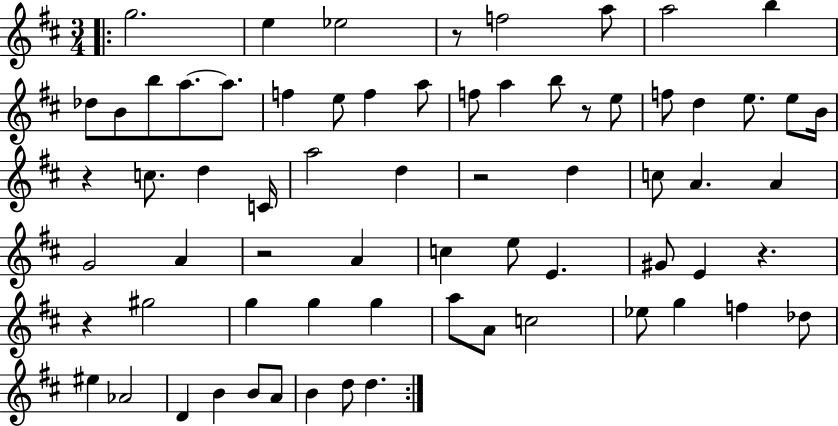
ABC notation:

X:1
T:
M:3/4
L:1/8
K:D
|: g6 | e2 _e4 | z =f4 a | a4 b2 |
_d B b a3/2- a3/2 | =f2 e =f2 a | =f a2 b z e | =f d2 e3/2 e B/2 |
z2 =c3/2 d2 =C/2 | a4 d2 | z4 d2 | =c A3 A2 |
G4 A2 | z4 A2 | =c2 e E3 | ^G E2 z3 |
z2 ^g4 | g2 g2 g2 | a A =c4 | _e g2 =f2 _d |
^e2 _A4 | D2 B2 B A | B2 d d3 :|